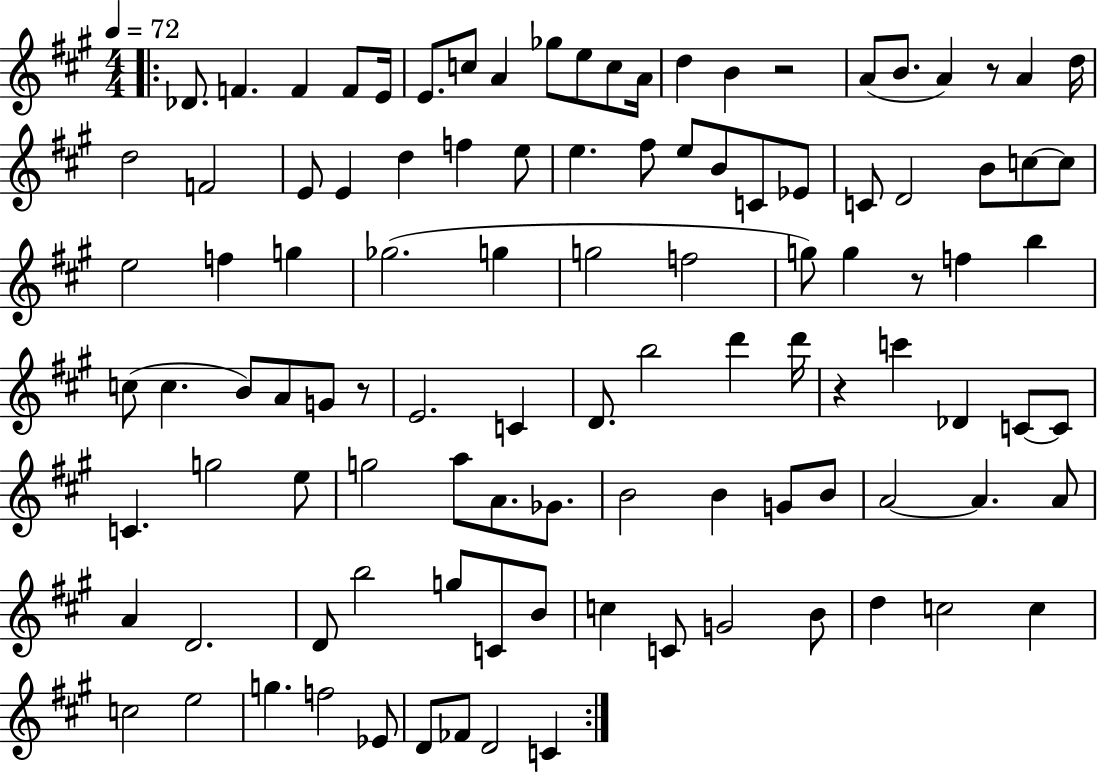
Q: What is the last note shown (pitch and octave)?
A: C4